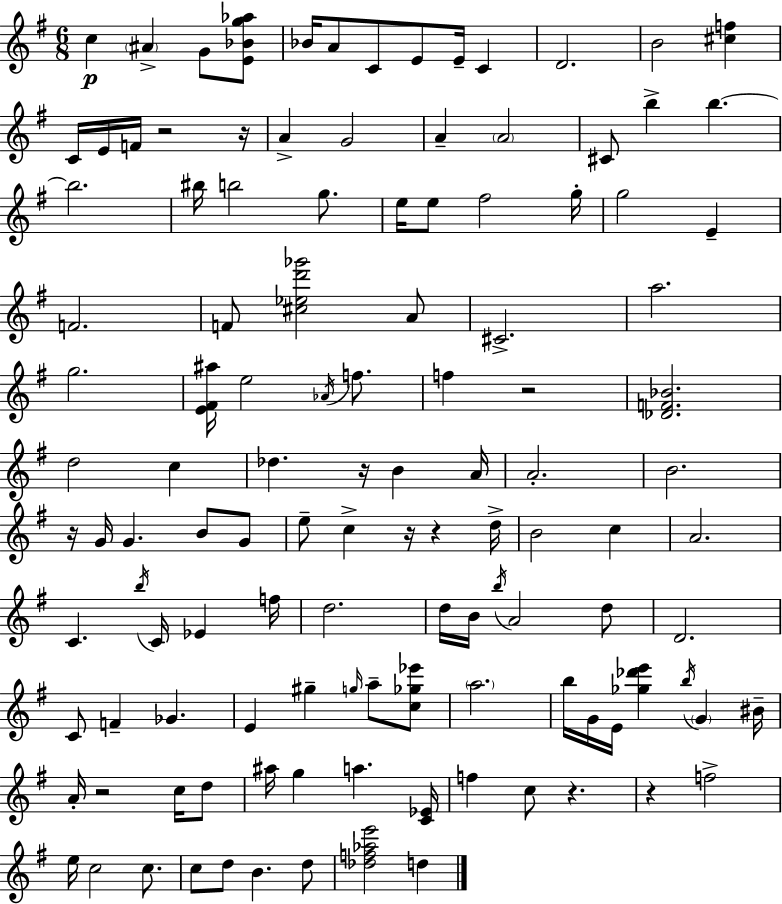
C5/q A#4/q G4/e [E4,Bb4,G5,Ab5]/e Bb4/s A4/e C4/e E4/e E4/s C4/q D4/h. B4/h [C#5,F5]/q C4/s E4/s F4/s R/h R/s A4/q G4/h A4/q A4/h C#4/e B5/q B5/q. B5/h. B#5/s B5/h G5/e. E5/s E5/e F#5/h G5/s G5/h E4/q F4/h. F4/e [C#5,Eb5,D6,Gb6]/h A4/e C#4/h. A5/h. G5/h. [E4,F#4,A#5]/s E5/h {Ab4/s} F5/e. F5/q R/h [Db4,F4,Bb4]/h. D5/h C5/q Db5/q. R/s B4/q A4/s A4/h. B4/h. R/s G4/s G4/q. B4/e G4/e E5/e C5/q R/s R/q D5/s B4/h C5/q A4/h. C4/q. {B5/s} C4/s Eb4/q F5/s D5/h. D5/s B4/s {B5/s} A4/h D5/e D4/h. C4/e F4/q Gb4/q. E4/q G#5/q {G5/s} A5/e [C5,Gb5,Eb6]/e A5/h. B5/s G4/s E4/s [Gb5,Db6,E6]/q {B5/s} G4/q B#4/s A4/s R/h C5/s D5/e A#5/s G5/q A5/q. [C4,Eb4]/s F5/q C5/e R/q. R/q F5/h E5/s C5/h C5/e. C5/e D5/e B4/q. D5/e [Db5,F5,Ab5,E6]/h D5/q